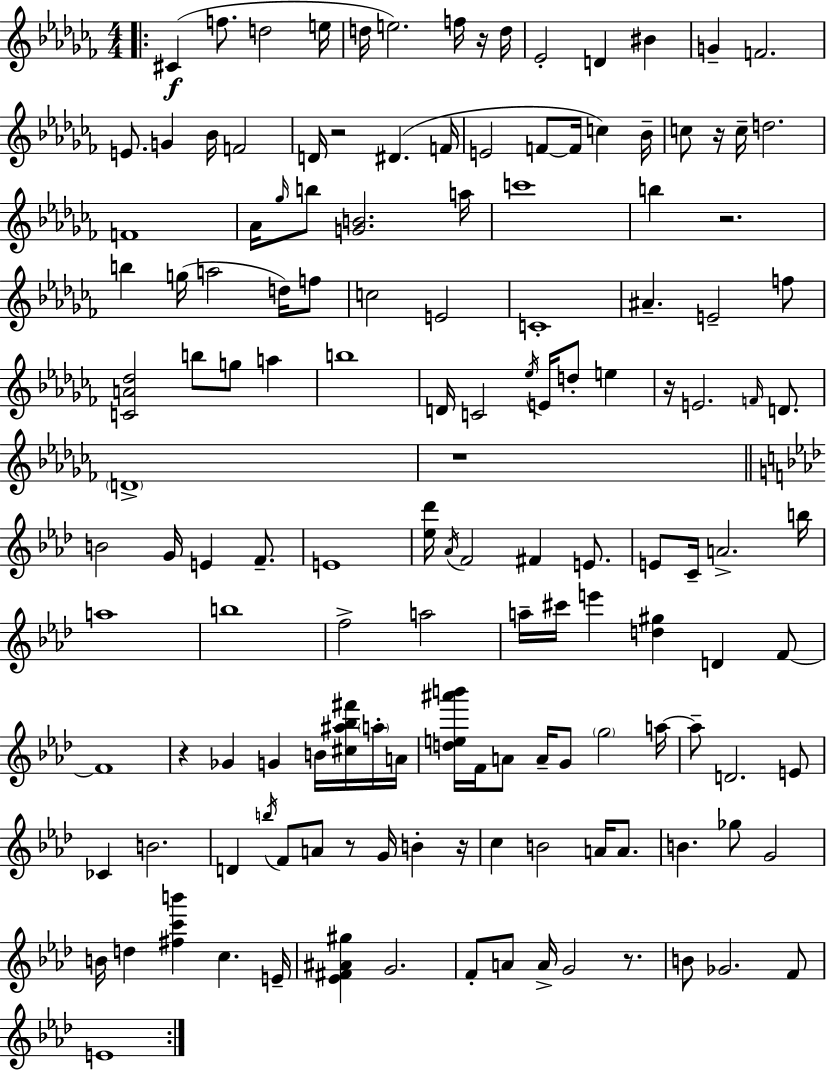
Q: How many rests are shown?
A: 10